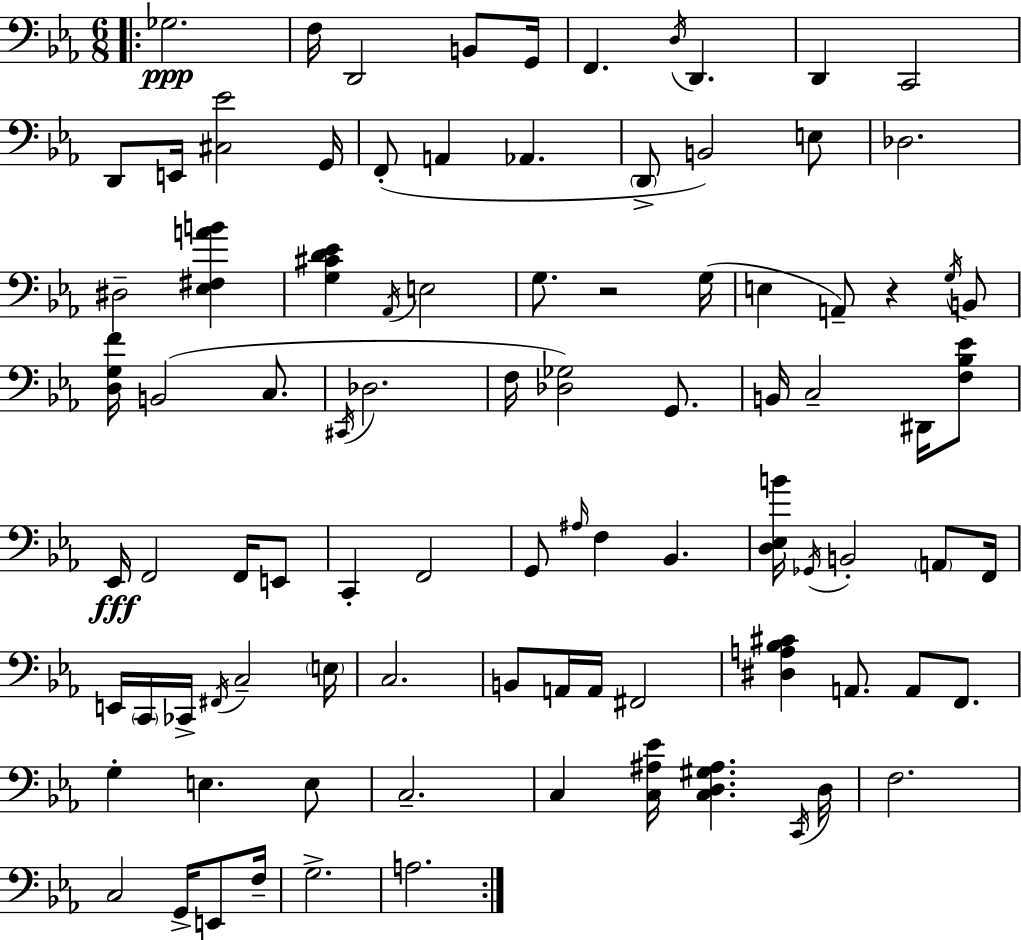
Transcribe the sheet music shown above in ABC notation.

X:1
T:
M:6/8
L:1/8
K:Cm clef=bass
|: !ppp!_G,6 | F,/2 D,,4 =B,, G,,/2 | F,,3 {/D,/2} D,,3 | D,,2 C,,4 |
D,, =E,,/2 [^C,_E]4 G,,/2 | (.F,, =A,,2 _A,,3 | !accent!D,, =B,,4) =E, | _D,6 |
!tenuto!^D,4 [E,^F,=A=B]2 | [G,^CDE]2 {/A,,/2} =E,4 | G,3/2 z4 (G,/2 | =E,2 !tenuto!=A,,) z2 {/G,/2} =B,, |
[D,G,F]/2 (=B,,4 C,3/2 | {/^C,,/2} _D,6 | F,/2 [_D,_G,]4) =G,,3/2 | =B,,/2 !tenuto!C,4 ^D,,/2 [F,_B,E] |
!fff!E,,/2 F,,4 F,,/2 =E,, | .C,,2 F,,4 | G,, {^A,/2} F,2 B,,3 | [D,E,=B]/2 {/_G,,/2} .=B,,4 =A,, F,,/2 |
=E,,/2 C,,/2 !accent!_C,,/2 {/^F,,/2} !tenuto!=C,4 =E,/2 | C,6 | =B,, =A,,/2 =A,,/2 ^F,,4 | [^D,=A,B,^C]2 =A,,3/2 =A,, F,,3/2 |
.G,2 =E,3 =E, | !tenuto!C,6 | C,2 [C,^A,E]/2 [C,D,^G,^A,]3 {/C,,/2} D,/2 | F,6 |
C,4 !accent!G,,/2 =E,, !tenuto!F,/2 | !accent!G,6 | =A,6 :|